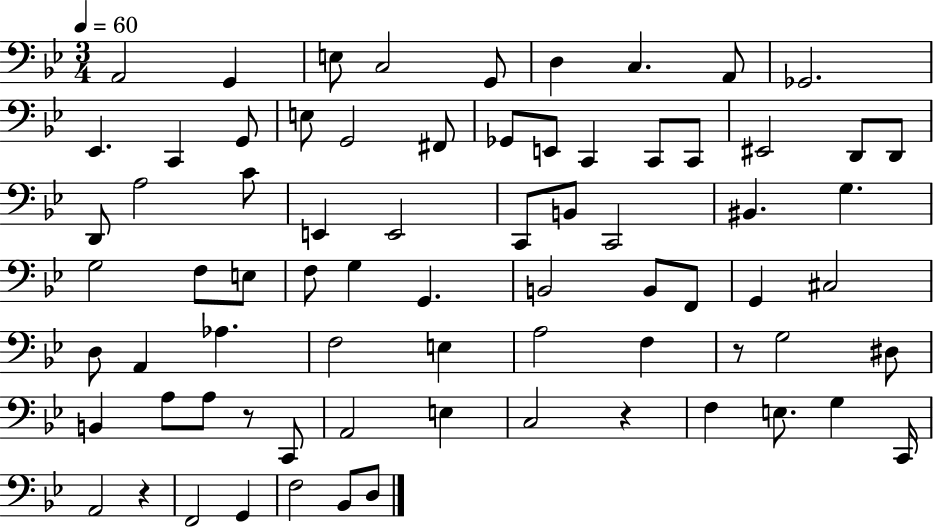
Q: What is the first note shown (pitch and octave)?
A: A2